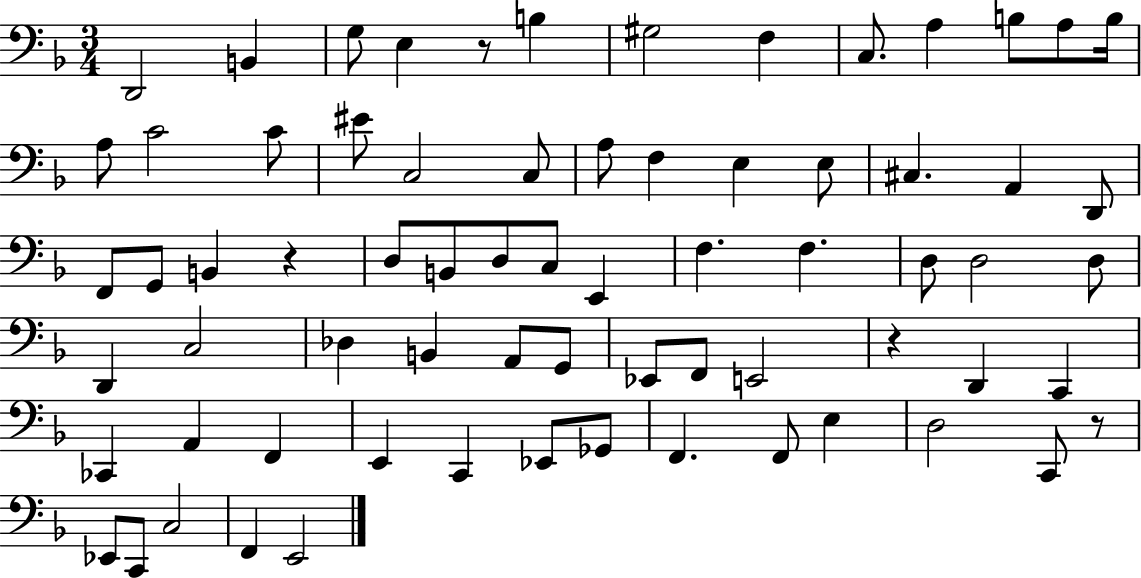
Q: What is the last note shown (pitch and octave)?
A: E2